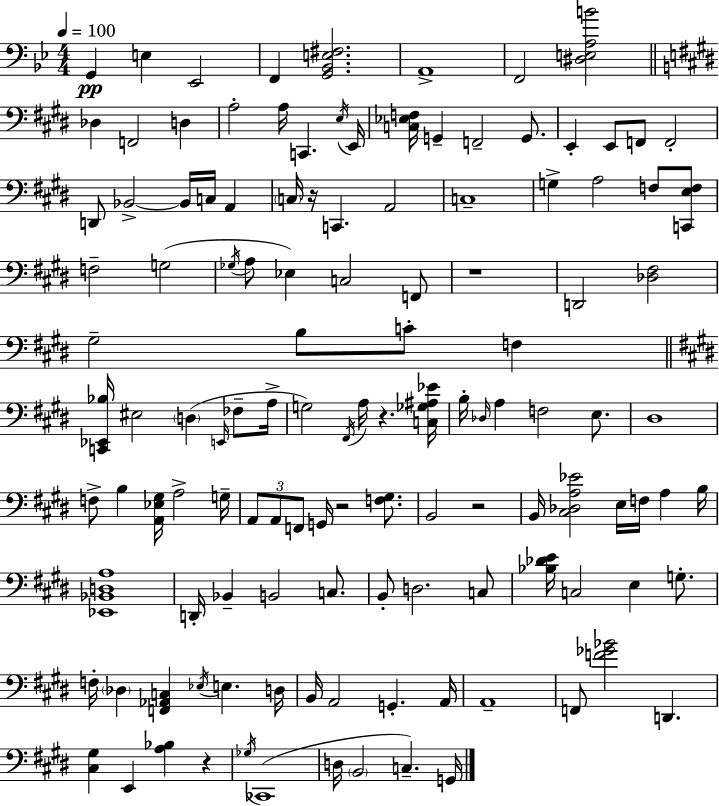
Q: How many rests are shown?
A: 6